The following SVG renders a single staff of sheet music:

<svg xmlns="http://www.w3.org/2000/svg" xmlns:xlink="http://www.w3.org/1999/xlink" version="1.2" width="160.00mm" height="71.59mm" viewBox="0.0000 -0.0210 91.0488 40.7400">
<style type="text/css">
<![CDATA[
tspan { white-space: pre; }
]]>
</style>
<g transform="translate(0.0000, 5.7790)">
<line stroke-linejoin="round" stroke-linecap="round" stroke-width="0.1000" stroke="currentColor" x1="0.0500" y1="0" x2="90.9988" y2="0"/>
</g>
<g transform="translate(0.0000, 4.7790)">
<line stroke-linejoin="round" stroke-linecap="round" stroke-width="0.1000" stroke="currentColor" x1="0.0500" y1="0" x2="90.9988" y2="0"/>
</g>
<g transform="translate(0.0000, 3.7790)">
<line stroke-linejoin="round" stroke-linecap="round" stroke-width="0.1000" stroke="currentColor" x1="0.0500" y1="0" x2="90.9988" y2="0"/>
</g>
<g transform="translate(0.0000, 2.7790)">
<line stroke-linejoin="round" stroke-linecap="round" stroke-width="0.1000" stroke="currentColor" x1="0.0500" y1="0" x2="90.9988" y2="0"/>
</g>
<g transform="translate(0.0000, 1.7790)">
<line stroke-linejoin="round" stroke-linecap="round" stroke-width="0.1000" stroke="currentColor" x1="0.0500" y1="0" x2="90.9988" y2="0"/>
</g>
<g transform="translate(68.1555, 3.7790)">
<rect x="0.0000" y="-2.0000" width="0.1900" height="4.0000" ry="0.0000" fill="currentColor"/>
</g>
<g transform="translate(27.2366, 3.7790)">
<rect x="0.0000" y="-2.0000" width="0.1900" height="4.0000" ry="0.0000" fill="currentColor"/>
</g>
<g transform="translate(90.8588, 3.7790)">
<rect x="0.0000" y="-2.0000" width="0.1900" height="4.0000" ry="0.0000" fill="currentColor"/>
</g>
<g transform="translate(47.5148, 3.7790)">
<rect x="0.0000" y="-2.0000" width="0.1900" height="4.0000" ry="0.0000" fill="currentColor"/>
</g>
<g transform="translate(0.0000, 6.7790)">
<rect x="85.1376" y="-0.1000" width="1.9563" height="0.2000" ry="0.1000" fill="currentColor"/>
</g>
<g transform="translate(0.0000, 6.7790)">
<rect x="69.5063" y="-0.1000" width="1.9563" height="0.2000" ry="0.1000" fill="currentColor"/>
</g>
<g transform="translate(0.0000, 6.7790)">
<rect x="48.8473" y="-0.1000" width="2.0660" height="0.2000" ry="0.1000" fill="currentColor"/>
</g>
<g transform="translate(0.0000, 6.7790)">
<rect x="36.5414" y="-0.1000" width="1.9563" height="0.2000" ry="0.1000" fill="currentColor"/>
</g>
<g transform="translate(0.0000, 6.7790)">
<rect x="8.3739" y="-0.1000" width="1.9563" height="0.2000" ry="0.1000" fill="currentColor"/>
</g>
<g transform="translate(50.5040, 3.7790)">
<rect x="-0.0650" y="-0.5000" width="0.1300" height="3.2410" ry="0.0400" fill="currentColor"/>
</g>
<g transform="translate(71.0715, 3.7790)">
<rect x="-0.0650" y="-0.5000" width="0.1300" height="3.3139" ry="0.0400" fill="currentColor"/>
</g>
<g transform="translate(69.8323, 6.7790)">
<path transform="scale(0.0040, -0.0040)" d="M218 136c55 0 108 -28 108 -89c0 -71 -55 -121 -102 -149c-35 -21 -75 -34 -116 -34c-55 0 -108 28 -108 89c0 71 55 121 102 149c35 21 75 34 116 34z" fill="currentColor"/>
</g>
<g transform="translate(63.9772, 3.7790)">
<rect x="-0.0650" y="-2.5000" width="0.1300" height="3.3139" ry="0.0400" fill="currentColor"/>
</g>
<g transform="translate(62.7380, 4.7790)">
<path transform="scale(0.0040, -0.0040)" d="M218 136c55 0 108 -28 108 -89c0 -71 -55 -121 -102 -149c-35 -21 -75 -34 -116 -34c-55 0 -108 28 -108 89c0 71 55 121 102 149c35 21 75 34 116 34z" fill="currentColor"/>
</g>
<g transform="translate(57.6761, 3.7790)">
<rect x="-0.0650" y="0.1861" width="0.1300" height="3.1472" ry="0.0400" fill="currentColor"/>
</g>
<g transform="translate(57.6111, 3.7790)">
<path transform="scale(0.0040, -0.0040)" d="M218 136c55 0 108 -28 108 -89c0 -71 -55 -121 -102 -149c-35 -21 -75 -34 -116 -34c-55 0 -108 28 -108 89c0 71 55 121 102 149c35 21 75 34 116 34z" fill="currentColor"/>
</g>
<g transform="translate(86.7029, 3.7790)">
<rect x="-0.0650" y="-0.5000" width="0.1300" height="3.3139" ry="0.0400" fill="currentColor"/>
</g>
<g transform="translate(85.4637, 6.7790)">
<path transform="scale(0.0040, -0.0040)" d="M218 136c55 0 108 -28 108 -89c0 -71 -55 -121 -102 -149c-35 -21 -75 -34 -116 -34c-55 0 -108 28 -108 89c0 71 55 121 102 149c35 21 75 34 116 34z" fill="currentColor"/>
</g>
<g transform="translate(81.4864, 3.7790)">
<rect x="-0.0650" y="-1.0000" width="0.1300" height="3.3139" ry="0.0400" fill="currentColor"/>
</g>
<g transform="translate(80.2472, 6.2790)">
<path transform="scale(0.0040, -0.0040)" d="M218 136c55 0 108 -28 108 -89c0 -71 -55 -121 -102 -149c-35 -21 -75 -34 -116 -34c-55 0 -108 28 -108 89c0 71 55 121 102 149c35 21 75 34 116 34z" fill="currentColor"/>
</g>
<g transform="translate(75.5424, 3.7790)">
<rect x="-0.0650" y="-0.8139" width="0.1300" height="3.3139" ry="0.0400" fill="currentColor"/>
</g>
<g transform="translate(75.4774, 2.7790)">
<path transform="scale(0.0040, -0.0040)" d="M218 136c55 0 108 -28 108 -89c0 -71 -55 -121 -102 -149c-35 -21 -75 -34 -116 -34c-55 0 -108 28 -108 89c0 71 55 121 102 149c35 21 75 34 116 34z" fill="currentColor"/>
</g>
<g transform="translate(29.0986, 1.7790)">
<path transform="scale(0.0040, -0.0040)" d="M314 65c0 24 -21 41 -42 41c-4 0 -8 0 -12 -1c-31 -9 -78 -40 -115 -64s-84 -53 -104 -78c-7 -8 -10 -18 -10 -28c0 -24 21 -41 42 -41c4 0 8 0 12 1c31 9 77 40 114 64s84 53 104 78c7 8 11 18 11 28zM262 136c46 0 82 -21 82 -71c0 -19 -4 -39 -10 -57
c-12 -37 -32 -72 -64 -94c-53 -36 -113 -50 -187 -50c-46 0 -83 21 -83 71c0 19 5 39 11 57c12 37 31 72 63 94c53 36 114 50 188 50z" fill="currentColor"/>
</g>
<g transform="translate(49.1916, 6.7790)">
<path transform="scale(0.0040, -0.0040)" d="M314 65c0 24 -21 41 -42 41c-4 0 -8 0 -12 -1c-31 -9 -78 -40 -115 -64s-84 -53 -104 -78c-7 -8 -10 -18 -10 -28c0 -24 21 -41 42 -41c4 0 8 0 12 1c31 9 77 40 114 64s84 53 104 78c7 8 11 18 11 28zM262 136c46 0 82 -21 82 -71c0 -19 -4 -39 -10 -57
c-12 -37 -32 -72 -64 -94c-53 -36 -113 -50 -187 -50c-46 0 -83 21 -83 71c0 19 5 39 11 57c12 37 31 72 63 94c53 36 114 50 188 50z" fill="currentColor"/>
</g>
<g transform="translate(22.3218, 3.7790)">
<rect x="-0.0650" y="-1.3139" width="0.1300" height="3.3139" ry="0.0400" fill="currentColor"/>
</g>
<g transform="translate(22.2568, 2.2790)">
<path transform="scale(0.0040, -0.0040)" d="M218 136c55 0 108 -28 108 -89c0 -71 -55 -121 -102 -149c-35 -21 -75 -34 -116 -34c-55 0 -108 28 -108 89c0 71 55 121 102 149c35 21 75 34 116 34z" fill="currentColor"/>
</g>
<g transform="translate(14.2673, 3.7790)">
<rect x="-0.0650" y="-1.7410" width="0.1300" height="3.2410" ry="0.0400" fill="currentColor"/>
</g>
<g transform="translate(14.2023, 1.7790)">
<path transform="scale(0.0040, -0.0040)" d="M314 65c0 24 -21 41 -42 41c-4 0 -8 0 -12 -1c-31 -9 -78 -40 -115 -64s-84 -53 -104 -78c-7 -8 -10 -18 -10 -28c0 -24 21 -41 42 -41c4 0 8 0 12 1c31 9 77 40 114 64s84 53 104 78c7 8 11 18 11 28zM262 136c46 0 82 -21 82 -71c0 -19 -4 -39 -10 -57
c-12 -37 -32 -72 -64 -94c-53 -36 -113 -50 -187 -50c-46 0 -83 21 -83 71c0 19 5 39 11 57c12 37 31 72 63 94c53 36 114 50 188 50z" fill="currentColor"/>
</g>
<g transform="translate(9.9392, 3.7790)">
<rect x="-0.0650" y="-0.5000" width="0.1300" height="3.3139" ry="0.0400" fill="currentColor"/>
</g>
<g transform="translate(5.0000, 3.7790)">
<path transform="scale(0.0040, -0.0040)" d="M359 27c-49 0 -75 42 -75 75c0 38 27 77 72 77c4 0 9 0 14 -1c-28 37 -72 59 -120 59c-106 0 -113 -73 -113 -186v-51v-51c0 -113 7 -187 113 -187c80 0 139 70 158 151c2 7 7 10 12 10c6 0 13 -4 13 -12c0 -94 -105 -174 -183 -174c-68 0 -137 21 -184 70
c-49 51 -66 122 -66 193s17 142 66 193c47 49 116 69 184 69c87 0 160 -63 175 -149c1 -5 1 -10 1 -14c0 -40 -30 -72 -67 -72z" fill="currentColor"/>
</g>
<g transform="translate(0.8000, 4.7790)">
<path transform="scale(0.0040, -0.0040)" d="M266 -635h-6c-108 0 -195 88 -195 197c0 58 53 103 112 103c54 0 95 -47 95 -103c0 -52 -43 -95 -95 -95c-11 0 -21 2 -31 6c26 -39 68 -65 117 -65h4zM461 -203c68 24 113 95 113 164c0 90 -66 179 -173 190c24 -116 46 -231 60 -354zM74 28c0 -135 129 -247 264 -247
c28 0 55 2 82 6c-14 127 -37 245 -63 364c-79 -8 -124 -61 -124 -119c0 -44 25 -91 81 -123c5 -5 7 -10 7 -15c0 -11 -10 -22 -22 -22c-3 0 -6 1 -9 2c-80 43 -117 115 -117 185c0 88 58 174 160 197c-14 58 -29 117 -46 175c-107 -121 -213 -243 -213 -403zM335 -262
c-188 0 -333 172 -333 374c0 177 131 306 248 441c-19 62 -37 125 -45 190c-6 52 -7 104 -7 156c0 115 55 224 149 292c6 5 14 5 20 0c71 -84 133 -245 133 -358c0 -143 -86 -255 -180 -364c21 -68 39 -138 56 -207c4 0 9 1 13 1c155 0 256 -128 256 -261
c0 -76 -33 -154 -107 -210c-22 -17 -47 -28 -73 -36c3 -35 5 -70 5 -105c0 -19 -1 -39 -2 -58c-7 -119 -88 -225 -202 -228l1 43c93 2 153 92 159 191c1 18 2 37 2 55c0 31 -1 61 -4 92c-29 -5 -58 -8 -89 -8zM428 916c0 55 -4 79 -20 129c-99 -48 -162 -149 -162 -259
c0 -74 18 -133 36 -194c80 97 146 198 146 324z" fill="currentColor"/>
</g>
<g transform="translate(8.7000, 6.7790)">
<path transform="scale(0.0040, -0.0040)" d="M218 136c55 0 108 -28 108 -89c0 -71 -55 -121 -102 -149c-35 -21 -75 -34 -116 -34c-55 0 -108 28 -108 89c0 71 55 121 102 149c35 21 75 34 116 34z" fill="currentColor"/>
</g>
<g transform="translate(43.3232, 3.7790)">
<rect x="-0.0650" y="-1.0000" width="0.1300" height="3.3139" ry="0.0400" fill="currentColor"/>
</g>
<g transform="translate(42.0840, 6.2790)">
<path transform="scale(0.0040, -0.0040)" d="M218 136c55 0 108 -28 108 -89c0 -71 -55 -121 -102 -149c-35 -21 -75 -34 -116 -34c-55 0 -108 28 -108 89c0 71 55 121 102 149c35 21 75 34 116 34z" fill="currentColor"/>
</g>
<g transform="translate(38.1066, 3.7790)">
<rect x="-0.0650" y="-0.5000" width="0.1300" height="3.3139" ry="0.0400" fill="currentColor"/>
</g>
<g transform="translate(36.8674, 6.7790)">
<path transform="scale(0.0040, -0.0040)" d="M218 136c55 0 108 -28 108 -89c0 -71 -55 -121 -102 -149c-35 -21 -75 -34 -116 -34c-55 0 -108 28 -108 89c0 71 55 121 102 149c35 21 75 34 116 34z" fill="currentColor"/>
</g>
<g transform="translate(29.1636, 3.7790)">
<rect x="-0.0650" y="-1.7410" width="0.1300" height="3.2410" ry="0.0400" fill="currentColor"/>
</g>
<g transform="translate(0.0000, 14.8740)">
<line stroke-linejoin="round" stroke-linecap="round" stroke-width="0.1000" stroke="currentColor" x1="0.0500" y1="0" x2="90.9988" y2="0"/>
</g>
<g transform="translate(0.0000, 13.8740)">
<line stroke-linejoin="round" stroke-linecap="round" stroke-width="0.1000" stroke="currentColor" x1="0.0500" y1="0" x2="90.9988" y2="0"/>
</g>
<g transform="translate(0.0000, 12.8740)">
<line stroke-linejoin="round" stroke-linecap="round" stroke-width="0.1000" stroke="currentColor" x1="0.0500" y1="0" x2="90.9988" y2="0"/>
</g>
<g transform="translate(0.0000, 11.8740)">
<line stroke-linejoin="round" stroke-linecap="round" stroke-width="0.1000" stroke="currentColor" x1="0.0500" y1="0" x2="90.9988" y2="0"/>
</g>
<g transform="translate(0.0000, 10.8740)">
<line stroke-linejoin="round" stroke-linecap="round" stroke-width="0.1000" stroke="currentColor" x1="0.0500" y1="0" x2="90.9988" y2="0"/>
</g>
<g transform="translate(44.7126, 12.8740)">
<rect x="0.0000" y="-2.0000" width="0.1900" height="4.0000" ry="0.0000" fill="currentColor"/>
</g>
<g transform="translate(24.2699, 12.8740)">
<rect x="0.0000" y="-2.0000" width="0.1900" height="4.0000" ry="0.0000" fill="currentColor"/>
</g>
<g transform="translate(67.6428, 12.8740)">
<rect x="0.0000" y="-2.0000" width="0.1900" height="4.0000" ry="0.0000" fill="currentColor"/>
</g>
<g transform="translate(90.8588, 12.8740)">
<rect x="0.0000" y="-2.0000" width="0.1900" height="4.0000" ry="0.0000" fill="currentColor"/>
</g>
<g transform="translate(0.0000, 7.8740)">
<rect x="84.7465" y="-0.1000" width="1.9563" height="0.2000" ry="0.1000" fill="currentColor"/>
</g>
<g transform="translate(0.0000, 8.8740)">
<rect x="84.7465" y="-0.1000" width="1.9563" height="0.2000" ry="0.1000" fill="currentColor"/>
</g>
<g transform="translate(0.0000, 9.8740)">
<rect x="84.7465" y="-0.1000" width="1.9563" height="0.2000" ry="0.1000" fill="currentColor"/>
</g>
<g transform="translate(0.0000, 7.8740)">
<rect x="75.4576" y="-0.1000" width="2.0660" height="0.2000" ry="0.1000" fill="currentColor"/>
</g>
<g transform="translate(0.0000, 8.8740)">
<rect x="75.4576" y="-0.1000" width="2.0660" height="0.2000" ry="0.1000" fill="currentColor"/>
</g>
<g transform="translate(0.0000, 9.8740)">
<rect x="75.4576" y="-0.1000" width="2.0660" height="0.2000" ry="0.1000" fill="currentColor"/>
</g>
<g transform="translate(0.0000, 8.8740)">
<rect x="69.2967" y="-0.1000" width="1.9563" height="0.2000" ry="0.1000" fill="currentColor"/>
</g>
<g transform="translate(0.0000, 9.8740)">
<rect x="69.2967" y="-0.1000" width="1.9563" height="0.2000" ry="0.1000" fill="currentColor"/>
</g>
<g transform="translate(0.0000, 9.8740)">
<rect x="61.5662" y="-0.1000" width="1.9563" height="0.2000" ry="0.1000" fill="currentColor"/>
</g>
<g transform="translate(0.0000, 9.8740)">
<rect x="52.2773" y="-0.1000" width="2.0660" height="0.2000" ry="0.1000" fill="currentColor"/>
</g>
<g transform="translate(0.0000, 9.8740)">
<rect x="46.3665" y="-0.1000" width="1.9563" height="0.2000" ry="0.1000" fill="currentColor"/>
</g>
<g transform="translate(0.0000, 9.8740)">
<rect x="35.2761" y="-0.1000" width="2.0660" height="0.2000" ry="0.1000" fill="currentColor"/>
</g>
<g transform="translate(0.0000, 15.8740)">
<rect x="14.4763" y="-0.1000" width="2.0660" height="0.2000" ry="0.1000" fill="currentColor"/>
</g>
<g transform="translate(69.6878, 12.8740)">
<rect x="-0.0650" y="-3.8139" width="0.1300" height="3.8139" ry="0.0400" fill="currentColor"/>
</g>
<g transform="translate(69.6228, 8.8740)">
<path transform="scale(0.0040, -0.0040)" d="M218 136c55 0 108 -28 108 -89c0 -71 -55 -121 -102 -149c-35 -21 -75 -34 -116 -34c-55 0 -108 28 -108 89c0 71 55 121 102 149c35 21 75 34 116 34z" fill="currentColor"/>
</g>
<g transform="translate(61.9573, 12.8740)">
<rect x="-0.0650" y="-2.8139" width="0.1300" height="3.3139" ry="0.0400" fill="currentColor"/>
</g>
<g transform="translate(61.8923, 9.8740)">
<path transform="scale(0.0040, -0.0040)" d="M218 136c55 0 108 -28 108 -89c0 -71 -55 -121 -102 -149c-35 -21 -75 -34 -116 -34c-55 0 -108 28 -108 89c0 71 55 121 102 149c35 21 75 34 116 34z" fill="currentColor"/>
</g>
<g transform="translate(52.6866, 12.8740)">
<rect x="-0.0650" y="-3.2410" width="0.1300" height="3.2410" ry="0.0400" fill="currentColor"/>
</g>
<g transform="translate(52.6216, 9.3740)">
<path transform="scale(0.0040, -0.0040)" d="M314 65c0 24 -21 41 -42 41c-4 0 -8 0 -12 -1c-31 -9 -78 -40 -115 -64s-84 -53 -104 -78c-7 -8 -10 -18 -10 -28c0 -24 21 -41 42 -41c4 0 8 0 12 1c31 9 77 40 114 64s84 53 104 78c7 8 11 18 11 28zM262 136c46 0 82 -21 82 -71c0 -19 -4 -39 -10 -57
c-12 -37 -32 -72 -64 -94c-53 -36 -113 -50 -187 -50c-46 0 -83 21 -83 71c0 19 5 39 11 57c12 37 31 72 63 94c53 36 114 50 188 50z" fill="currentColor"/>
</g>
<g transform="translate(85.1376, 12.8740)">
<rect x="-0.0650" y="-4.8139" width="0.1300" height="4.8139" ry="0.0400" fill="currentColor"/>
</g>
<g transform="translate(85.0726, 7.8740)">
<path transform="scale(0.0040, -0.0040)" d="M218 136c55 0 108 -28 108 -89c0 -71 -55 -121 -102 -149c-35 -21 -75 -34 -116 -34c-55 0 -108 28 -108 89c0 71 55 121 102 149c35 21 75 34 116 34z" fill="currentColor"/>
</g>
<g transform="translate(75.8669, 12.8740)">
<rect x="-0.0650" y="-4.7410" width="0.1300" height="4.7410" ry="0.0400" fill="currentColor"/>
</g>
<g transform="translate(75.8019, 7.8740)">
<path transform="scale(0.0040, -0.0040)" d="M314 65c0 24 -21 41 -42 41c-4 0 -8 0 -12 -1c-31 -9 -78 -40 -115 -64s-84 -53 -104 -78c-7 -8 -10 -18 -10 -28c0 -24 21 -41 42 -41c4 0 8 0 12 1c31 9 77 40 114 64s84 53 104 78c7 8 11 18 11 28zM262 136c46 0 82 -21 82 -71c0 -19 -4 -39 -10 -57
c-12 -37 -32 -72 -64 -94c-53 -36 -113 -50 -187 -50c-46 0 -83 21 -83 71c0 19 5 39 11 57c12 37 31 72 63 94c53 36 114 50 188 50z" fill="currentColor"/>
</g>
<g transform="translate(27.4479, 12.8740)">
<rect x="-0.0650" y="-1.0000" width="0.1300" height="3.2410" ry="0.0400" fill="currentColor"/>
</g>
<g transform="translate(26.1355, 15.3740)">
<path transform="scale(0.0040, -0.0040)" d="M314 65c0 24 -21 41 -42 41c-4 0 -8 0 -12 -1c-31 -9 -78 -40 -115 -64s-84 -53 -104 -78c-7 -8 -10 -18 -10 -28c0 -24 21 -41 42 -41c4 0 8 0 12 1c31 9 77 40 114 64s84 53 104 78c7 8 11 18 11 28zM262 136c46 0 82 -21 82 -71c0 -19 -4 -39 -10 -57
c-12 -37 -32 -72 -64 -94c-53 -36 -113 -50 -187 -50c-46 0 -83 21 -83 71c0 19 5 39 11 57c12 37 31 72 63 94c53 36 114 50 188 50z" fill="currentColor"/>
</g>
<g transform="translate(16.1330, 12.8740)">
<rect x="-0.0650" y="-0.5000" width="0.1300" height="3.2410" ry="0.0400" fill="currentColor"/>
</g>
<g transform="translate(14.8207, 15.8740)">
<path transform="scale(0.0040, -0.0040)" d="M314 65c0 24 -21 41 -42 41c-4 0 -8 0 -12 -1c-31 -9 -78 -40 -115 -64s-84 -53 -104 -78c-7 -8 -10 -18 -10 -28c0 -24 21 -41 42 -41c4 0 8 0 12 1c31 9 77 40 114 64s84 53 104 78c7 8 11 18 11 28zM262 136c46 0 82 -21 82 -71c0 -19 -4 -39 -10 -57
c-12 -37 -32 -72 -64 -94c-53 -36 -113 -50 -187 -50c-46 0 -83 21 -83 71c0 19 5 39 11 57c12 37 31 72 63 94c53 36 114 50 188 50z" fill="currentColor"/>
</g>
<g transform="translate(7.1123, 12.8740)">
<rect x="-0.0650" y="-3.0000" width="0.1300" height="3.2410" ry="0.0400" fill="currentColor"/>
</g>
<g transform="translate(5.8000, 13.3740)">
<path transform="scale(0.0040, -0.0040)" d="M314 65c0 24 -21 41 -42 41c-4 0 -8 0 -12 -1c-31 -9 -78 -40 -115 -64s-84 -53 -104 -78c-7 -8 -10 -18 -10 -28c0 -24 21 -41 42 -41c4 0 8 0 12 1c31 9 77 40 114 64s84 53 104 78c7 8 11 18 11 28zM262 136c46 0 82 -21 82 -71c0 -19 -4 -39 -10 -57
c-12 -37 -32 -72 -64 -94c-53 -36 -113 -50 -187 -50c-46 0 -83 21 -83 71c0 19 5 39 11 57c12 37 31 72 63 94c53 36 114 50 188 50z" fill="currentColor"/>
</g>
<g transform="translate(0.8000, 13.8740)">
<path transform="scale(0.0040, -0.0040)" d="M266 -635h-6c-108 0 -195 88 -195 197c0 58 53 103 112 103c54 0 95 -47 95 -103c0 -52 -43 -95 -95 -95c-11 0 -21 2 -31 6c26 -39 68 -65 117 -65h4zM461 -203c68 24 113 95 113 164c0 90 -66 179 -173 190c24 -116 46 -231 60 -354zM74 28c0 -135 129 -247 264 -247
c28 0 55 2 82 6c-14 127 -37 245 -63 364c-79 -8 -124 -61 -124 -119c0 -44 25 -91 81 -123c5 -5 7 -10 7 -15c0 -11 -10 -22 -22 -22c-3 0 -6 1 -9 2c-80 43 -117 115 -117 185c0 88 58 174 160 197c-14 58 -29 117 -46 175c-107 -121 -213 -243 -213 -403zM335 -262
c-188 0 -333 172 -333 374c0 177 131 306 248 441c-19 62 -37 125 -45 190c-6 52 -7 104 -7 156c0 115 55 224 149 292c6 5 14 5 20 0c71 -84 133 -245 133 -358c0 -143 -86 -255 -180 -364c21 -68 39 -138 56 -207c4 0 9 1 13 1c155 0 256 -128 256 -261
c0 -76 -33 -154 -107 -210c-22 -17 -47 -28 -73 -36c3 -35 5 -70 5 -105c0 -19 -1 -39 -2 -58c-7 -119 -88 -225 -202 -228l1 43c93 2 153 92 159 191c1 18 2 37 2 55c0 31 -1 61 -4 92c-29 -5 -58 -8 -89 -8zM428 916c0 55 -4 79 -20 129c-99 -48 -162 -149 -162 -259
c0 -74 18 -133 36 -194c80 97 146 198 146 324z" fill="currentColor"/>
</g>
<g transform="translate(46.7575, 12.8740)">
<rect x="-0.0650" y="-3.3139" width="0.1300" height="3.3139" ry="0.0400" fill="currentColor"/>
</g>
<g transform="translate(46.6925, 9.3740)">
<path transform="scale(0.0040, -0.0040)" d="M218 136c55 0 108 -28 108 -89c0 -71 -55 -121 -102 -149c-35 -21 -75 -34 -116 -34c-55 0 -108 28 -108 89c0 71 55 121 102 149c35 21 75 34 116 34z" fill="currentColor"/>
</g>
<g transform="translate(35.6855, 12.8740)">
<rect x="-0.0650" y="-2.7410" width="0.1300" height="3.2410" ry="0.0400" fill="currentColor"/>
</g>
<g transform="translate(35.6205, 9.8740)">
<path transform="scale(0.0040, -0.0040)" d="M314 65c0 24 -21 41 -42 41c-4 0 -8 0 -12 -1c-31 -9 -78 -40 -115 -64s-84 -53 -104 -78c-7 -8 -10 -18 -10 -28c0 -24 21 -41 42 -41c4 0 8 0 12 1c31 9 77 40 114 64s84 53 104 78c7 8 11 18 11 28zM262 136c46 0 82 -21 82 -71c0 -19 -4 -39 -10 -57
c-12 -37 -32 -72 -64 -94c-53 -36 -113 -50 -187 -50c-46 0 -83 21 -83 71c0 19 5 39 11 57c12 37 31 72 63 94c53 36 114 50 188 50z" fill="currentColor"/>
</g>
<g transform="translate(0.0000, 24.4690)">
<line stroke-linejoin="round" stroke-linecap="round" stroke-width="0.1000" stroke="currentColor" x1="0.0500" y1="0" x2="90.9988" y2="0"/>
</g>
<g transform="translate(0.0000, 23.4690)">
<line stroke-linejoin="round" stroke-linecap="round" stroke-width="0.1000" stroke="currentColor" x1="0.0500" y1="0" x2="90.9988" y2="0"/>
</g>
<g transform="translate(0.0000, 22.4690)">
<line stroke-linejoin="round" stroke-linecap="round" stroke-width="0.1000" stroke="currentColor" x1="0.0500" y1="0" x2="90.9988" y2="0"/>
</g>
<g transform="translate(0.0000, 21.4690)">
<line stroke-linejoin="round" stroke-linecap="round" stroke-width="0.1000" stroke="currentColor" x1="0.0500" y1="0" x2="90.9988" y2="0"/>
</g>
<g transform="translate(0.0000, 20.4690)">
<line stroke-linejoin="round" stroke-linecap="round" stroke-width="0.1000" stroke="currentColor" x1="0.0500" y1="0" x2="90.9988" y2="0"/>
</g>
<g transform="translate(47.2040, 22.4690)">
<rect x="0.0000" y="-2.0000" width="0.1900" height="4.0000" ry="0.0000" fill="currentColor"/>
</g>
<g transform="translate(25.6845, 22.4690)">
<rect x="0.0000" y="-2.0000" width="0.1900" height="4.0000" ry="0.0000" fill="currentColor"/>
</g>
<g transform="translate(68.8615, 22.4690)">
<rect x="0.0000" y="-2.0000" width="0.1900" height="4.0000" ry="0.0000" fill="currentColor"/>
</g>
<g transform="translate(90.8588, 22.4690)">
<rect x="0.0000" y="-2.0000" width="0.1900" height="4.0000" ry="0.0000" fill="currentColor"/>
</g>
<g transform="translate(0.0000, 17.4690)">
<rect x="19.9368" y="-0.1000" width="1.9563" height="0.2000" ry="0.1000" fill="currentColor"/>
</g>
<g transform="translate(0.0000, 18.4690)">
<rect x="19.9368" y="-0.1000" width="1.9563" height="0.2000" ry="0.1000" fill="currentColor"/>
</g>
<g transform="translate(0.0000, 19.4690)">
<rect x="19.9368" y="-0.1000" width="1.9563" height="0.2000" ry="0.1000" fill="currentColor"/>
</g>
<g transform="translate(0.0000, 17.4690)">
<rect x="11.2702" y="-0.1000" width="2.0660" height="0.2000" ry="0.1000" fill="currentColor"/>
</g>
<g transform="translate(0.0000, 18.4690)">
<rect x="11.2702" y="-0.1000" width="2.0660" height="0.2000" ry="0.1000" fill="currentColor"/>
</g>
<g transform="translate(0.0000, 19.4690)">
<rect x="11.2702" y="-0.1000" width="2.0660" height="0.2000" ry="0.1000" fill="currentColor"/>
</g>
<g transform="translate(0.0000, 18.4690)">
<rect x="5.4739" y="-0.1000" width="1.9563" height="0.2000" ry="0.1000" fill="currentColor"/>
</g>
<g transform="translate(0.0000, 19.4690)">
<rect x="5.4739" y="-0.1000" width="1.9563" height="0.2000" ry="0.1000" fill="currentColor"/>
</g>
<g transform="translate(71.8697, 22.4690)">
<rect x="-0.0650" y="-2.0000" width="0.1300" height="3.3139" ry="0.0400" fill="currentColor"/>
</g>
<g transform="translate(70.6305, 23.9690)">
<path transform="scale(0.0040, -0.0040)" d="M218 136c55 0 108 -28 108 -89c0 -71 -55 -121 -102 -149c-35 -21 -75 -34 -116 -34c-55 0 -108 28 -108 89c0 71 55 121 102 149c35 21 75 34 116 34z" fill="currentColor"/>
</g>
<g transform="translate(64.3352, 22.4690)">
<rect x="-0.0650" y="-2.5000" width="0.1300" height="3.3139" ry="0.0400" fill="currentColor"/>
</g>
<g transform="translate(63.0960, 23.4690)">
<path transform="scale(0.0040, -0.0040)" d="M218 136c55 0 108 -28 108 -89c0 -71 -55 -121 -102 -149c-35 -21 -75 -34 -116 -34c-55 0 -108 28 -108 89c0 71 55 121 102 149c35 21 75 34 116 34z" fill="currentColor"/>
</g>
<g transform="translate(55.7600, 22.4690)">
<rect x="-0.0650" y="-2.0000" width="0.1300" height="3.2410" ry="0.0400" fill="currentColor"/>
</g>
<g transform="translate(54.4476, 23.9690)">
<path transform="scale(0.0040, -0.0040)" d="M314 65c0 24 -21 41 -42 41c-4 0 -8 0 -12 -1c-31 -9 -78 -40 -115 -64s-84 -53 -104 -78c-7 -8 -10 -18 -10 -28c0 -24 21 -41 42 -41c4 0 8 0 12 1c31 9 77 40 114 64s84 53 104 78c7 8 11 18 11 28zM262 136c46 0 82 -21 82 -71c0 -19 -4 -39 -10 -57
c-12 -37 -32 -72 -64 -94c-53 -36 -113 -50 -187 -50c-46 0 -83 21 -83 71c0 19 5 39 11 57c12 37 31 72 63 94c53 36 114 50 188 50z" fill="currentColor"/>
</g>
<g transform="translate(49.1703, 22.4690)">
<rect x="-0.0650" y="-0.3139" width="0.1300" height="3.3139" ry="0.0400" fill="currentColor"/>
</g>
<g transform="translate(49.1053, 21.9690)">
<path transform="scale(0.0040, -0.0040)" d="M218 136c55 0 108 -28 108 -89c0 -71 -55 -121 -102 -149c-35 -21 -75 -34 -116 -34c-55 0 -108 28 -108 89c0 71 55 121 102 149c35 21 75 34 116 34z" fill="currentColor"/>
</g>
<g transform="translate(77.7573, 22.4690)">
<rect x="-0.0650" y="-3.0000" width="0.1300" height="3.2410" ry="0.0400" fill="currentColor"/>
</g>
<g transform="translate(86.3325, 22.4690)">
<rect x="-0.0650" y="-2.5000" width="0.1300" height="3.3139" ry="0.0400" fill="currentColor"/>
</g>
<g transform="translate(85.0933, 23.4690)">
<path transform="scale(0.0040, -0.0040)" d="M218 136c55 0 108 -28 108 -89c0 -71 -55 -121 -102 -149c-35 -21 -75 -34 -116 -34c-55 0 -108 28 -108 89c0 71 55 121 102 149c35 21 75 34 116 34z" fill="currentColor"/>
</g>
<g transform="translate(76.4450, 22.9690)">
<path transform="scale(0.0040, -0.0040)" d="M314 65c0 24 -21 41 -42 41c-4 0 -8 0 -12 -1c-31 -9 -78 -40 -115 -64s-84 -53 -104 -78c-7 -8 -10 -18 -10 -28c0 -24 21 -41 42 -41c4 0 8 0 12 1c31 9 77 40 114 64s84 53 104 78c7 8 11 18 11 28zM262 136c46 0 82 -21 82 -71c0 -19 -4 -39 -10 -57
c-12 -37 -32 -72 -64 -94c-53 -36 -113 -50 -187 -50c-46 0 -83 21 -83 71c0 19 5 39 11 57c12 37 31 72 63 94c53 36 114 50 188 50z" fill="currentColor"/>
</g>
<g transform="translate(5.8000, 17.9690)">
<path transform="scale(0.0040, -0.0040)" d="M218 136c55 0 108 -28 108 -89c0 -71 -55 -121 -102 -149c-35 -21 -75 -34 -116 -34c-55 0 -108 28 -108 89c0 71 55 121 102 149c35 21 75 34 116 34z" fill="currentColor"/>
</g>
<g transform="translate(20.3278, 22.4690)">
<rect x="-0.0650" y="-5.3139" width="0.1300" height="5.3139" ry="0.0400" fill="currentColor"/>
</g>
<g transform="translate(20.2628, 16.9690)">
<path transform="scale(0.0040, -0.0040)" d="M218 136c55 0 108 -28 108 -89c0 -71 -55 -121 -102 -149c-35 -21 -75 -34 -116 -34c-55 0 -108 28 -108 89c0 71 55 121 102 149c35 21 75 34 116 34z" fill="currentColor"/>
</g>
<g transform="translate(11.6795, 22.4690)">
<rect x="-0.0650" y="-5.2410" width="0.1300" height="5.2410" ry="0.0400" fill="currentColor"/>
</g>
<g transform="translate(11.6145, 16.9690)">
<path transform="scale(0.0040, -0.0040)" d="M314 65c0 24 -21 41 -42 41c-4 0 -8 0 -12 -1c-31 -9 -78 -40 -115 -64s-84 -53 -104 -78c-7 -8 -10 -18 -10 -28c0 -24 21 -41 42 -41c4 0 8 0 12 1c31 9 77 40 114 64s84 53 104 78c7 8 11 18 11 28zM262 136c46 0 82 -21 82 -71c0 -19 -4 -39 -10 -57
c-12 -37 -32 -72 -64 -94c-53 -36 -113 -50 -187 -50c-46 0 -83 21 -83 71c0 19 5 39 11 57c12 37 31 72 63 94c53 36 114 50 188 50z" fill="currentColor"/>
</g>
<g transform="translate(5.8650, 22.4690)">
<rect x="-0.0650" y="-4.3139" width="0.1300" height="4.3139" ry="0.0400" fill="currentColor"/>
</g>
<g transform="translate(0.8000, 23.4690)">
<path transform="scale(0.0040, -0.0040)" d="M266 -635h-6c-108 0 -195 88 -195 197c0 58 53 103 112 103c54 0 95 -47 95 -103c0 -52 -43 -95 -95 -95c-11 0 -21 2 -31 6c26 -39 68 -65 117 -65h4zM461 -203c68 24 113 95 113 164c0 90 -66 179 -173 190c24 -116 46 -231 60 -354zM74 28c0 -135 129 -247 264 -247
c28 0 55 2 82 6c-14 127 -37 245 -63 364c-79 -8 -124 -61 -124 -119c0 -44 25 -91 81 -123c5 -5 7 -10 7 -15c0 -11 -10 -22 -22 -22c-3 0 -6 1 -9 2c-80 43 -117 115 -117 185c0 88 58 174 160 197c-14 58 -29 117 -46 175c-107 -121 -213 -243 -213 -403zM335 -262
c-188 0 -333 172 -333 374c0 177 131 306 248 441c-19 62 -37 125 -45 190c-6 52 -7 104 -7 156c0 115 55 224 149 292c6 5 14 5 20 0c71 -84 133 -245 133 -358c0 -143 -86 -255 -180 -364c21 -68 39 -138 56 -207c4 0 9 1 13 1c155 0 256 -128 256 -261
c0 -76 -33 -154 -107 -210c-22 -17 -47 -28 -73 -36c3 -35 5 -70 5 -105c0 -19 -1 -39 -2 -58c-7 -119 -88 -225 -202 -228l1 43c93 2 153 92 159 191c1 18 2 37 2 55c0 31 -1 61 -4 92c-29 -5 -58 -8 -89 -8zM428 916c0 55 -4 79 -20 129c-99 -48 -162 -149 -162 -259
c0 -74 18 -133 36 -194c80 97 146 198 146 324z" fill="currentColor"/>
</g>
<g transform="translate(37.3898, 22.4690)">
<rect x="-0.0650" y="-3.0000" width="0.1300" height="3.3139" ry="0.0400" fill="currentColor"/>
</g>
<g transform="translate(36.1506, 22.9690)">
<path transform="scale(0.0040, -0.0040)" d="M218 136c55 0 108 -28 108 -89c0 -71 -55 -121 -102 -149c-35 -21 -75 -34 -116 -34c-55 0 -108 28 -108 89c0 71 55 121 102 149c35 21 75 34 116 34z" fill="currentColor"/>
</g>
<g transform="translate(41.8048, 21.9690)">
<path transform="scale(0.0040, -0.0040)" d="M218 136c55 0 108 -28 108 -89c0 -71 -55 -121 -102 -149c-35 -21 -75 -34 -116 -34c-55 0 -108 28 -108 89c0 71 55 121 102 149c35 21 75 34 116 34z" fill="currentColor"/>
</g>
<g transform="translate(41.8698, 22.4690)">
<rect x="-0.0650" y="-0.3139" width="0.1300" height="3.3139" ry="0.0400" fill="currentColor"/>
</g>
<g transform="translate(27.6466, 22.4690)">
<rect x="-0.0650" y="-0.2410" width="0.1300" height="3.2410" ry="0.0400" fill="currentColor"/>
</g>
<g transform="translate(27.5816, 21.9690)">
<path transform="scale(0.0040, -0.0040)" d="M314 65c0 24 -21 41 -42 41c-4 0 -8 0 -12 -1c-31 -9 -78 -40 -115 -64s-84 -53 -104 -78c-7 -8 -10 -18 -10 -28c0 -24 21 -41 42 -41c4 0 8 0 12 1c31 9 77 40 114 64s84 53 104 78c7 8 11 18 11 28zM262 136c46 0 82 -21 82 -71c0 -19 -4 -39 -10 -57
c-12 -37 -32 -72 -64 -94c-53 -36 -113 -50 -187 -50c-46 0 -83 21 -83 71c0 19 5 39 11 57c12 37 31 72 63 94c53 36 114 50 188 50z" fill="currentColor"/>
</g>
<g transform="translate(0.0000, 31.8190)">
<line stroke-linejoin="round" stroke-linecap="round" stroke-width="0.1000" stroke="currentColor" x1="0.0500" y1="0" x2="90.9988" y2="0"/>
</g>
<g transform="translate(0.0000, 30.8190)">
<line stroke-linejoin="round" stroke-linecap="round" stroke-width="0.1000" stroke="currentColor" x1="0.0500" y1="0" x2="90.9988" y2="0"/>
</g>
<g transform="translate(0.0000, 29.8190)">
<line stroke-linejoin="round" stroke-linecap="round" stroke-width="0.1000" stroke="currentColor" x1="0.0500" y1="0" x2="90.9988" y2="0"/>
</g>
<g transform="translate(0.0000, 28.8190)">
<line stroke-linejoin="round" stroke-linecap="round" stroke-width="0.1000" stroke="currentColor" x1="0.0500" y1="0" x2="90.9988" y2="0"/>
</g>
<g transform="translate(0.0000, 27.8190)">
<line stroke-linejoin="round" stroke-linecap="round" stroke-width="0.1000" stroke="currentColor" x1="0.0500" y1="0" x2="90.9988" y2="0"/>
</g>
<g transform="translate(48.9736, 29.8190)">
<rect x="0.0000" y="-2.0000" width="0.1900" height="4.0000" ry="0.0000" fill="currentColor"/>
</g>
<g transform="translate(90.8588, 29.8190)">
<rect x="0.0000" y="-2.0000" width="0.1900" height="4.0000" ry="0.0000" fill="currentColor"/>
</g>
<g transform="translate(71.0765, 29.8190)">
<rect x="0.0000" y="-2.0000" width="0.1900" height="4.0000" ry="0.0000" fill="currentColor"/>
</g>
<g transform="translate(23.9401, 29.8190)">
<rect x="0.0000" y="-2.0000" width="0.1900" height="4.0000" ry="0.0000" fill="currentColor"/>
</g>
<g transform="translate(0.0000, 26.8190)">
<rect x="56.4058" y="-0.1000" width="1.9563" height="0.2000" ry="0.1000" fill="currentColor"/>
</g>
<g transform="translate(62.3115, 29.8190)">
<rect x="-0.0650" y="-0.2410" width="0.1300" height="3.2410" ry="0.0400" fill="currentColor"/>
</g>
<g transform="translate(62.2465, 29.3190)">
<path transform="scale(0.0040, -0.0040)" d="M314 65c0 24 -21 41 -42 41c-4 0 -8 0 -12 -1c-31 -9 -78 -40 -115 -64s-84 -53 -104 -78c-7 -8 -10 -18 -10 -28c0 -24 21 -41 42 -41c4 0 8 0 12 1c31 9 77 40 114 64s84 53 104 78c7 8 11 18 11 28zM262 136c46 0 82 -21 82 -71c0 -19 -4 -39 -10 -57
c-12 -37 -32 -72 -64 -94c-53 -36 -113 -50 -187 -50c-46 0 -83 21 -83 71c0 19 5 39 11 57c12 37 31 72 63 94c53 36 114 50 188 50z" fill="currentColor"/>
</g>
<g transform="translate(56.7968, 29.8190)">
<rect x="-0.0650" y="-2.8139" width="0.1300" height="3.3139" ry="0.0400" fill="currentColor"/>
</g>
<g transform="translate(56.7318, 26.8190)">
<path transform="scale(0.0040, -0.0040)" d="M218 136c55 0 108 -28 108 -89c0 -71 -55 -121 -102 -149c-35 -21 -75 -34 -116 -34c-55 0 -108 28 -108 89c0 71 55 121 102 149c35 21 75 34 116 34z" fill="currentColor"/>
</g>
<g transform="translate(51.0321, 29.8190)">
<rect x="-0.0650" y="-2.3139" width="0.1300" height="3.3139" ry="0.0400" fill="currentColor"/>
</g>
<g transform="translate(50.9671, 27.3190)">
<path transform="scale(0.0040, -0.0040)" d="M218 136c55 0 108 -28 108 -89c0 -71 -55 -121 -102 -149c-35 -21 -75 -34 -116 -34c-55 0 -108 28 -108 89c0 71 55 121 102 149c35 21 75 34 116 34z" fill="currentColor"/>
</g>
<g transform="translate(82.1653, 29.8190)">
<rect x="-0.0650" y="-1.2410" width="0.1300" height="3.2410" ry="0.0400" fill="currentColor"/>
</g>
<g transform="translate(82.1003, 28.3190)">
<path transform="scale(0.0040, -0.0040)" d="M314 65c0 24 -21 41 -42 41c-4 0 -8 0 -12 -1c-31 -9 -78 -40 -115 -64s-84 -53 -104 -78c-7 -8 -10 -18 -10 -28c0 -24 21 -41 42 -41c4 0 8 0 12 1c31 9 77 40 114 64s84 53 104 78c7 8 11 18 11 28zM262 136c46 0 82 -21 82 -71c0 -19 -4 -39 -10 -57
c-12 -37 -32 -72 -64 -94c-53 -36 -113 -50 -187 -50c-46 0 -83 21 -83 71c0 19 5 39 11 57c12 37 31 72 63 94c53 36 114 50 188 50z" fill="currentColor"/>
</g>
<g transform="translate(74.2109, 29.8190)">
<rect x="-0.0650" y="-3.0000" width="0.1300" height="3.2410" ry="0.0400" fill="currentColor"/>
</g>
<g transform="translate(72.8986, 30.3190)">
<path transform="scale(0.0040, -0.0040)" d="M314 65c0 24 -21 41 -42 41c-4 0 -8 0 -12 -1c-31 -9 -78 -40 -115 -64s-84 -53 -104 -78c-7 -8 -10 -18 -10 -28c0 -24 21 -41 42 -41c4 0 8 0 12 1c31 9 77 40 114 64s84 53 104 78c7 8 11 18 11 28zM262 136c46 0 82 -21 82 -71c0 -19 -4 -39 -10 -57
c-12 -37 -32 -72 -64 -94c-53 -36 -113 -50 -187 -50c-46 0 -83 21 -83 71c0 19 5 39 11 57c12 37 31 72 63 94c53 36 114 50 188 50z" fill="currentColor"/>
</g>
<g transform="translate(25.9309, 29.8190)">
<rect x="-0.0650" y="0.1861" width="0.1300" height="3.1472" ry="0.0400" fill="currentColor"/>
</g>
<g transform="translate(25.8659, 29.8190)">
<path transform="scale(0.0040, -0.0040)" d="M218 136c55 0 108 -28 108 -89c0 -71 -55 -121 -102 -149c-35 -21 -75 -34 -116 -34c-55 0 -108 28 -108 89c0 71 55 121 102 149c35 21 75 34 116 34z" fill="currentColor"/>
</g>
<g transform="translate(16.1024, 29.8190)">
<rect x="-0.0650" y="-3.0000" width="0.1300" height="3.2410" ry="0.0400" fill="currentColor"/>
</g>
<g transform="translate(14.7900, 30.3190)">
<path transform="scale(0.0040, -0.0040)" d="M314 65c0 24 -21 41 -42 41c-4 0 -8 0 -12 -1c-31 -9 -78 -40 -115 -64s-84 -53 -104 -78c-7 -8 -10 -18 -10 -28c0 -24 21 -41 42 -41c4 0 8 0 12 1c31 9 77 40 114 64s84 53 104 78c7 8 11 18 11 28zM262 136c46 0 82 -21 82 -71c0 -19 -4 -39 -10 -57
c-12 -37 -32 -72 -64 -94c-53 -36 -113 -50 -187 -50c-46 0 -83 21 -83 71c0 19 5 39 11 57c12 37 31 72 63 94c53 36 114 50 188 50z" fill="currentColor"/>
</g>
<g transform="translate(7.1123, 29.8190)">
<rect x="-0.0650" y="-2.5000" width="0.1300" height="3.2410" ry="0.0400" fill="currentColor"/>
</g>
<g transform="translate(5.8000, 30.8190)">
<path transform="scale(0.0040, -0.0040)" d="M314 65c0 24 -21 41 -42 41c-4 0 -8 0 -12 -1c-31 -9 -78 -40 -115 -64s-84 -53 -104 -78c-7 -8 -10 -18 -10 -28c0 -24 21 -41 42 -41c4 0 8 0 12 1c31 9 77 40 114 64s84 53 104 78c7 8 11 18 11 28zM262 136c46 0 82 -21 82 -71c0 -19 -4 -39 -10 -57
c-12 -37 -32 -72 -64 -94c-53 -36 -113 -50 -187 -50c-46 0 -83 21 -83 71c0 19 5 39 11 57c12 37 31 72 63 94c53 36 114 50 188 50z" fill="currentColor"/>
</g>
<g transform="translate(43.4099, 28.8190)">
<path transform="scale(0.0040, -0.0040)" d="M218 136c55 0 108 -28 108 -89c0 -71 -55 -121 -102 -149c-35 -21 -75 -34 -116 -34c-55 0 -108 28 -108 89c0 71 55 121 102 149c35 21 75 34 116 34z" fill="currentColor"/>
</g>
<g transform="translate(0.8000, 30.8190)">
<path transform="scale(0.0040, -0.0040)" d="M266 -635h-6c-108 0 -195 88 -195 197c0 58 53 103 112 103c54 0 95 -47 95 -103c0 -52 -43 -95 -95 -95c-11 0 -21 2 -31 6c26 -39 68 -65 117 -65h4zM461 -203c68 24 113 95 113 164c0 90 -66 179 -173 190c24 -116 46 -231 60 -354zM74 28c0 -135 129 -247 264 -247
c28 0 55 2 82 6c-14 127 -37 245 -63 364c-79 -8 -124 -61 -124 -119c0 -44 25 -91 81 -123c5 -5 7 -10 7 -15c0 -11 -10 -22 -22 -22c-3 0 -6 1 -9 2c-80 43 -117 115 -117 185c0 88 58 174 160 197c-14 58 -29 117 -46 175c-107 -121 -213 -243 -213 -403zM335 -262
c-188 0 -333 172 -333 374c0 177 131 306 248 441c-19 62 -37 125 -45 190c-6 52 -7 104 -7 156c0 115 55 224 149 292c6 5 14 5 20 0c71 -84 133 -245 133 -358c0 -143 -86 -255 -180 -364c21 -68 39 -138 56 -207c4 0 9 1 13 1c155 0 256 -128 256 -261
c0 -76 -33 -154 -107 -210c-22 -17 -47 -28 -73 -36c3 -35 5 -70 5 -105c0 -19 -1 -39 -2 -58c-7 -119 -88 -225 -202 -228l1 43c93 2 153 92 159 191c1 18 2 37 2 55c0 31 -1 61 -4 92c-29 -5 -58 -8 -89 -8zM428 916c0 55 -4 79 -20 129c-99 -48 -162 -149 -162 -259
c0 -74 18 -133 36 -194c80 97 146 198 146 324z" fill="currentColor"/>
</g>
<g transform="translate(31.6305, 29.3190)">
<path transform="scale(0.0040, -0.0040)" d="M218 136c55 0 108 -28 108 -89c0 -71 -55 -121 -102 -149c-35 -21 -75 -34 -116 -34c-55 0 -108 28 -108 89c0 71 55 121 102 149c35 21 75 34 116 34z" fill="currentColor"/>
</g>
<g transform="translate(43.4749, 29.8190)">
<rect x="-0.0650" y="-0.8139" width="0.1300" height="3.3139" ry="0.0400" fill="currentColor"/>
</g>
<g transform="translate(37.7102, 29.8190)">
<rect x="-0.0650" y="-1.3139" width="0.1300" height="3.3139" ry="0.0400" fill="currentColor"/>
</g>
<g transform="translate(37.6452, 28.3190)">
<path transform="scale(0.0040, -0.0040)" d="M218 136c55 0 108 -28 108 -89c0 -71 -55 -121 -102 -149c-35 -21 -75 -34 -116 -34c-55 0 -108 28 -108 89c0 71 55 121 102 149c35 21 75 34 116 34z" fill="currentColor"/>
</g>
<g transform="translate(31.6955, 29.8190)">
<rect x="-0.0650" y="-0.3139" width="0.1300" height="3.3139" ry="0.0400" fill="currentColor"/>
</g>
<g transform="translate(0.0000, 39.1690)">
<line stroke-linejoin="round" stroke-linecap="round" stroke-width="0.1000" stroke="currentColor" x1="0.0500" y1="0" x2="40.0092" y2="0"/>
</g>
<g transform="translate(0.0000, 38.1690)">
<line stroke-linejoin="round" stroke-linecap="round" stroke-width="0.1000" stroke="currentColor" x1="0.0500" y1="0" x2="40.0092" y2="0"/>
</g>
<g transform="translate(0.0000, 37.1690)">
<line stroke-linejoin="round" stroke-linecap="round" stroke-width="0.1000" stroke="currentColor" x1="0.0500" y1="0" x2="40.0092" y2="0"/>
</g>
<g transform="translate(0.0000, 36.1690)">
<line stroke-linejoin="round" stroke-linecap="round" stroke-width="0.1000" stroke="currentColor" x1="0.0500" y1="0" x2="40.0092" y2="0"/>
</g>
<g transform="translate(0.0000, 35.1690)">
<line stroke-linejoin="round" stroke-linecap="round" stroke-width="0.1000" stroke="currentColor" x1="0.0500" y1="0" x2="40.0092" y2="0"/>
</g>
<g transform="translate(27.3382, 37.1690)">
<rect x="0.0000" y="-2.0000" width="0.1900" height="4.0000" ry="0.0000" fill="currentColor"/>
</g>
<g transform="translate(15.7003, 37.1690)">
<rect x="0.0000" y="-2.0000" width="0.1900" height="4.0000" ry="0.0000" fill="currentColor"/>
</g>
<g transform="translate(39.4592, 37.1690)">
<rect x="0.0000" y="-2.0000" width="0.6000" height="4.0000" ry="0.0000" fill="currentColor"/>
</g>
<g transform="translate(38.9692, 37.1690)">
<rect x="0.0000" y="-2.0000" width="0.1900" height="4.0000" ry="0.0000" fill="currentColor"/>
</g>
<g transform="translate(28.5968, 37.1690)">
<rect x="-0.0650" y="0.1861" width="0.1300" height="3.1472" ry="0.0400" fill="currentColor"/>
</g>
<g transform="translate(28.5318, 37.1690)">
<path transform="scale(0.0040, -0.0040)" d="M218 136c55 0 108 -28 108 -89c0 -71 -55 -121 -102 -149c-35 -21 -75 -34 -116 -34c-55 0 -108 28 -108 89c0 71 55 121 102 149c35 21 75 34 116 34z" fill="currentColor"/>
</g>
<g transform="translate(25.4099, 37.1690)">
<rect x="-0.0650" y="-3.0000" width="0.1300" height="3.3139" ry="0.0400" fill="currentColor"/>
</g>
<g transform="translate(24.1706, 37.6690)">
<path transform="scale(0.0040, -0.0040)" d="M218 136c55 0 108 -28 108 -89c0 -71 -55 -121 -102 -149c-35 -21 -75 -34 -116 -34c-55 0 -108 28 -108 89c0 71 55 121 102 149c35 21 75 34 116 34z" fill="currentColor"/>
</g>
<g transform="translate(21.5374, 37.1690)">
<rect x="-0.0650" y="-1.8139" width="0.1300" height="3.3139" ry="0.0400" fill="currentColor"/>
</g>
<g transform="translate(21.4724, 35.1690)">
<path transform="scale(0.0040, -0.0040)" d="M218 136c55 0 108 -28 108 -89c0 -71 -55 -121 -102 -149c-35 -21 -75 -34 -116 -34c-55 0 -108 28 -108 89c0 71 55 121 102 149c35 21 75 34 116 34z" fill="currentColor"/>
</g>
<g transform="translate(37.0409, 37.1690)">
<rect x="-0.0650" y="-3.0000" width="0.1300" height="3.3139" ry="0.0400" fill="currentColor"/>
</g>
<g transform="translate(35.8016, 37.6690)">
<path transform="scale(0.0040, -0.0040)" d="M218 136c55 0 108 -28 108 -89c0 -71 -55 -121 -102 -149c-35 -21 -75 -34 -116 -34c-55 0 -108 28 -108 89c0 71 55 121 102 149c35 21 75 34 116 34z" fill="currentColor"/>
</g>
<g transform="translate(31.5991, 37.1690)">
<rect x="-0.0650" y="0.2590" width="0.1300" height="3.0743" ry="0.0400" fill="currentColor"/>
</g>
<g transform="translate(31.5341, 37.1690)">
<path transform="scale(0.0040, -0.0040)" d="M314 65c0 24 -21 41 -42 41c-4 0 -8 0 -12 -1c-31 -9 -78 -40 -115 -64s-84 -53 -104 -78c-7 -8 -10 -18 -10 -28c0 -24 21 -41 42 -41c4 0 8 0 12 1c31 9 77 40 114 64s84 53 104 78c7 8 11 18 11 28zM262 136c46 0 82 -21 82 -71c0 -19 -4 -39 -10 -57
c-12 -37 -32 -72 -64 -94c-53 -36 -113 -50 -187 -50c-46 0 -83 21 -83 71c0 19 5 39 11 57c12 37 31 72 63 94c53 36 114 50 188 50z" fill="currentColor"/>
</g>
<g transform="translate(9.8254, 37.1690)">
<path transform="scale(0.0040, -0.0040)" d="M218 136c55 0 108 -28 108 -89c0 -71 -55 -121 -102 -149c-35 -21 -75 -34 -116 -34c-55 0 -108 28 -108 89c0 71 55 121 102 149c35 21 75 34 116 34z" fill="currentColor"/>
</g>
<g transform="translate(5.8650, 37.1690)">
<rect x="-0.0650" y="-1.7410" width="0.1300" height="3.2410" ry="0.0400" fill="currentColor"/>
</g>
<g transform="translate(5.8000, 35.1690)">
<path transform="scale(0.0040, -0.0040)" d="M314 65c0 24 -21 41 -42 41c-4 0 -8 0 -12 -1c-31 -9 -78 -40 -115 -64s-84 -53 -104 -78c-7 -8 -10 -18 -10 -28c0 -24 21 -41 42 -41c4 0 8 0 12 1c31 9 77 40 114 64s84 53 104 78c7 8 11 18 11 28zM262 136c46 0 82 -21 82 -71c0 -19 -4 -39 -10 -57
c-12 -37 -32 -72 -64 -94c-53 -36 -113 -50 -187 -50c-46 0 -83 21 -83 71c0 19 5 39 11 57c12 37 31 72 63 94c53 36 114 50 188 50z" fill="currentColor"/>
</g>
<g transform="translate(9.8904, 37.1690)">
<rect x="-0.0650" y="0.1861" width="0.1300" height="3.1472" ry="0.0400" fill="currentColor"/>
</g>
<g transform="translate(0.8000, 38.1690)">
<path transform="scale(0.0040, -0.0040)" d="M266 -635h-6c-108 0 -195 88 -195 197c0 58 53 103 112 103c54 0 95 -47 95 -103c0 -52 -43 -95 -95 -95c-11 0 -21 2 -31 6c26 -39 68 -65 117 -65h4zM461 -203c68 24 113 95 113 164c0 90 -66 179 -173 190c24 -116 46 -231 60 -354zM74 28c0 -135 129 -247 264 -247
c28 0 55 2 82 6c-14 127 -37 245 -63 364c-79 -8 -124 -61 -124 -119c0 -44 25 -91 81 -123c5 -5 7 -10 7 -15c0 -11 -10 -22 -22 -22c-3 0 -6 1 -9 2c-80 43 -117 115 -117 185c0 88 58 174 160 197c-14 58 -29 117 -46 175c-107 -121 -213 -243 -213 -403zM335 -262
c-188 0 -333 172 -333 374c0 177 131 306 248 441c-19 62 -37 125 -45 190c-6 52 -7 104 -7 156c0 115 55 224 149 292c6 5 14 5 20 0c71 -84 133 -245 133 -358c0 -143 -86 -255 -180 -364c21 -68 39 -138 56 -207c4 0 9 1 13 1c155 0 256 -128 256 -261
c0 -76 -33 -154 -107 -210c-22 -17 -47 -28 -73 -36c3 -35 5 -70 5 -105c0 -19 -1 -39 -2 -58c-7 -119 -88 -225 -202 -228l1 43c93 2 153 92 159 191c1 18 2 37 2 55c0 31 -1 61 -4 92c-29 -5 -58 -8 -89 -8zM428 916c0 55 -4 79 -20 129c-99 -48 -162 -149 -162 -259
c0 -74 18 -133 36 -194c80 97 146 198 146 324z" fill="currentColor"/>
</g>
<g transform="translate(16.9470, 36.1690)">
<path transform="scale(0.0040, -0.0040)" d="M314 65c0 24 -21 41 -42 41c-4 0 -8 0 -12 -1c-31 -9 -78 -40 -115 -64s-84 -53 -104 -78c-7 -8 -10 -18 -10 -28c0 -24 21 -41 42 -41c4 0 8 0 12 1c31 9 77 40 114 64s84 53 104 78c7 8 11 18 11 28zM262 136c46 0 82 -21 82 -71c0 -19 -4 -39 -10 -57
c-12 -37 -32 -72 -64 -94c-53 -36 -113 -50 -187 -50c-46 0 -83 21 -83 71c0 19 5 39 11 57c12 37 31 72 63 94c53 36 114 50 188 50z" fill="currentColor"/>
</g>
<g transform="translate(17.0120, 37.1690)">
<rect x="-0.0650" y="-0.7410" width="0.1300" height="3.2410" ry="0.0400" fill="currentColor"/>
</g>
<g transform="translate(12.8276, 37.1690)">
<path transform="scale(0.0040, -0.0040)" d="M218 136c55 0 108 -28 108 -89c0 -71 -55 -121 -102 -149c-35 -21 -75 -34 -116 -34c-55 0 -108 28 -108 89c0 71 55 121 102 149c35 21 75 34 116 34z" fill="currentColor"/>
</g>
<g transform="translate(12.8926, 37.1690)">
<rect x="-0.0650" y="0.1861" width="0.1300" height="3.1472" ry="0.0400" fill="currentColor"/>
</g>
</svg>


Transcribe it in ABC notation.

X:1
T:
M:C
L:1/8
K:C
C2 f4 e2 | f4 C2 D2 | C4 B2 G2 | C2 d2 D2 C2 |
A4 C4 | D4 a4 | b2 b4 a2 | c'2 e'4 e'2 |
d'2 f'4 f'2 | c4 A2 c2 | c2 F4 G2 | F2 A4 G2 |
G4 A4 | B2 c2 e2 d2 | g2 a2 c4 | A4 e4 |
f4 B2 B2 | d4 f2 A2 | B2 B4 A2 |]